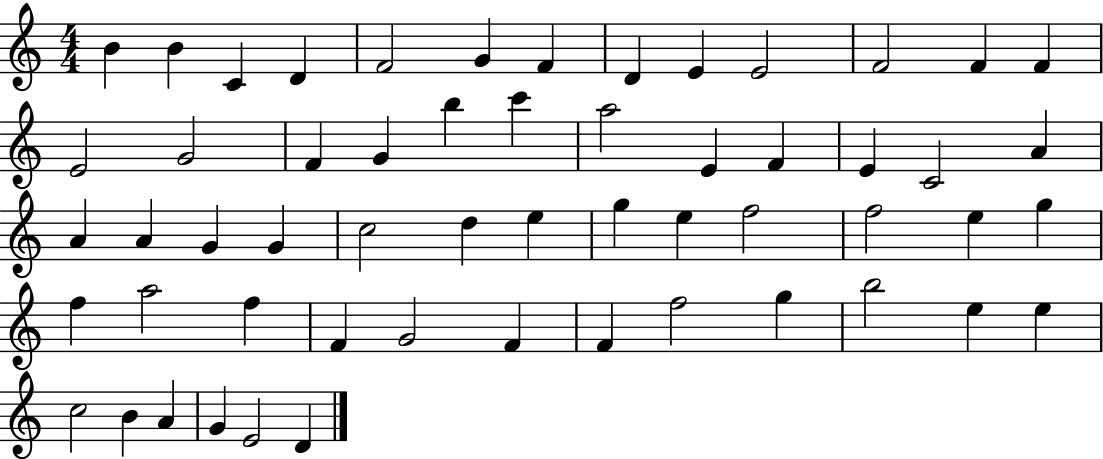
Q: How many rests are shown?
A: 0